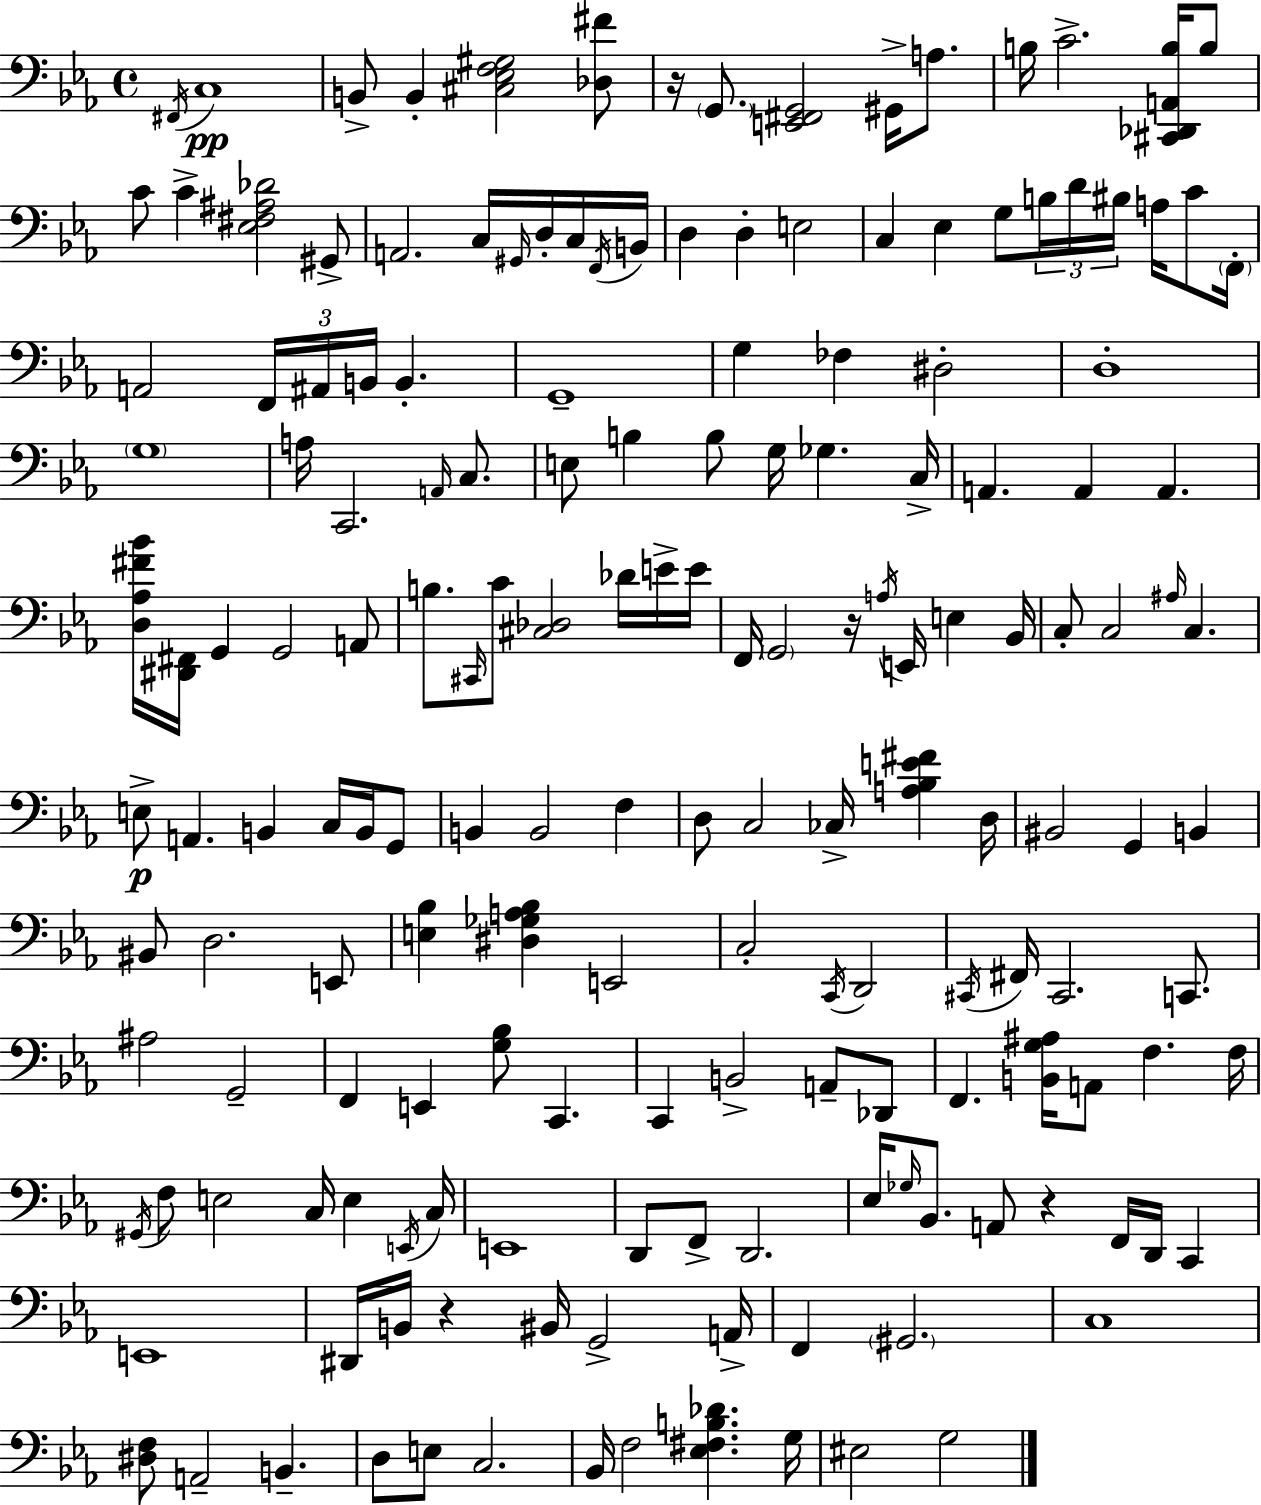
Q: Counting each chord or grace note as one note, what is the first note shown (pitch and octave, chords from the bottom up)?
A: F#2